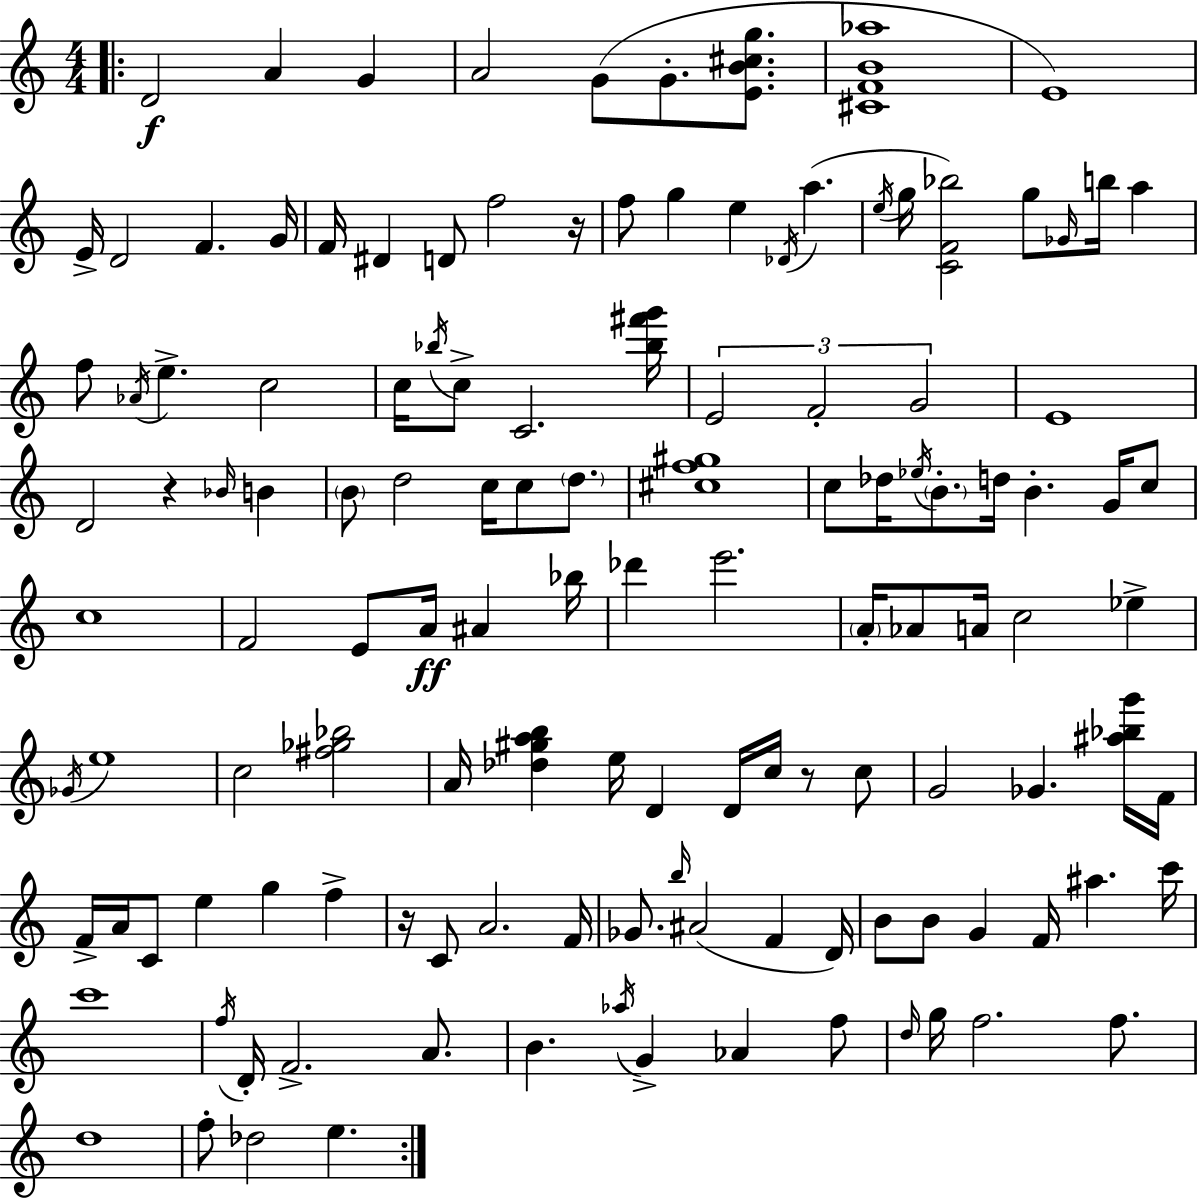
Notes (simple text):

D4/h A4/q G4/q A4/h G4/e G4/e. [E4,B4,C#5,G5]/e. [C#4,F4,B4,Ab5]/w E4/w E4/s D4/h F4/q. G4/s F4/s D#4/q D4/e F5/h R/s F5/e G5/q E5/q {Db4/s} A5/q. {E5/s} G5/s [C4,F4,Bb5]/h G5/e {Gb4/s} B5/s A5/q F5/e {Ab4/s} E5/q. C5/h C5/s {Bb5/s} C5/e C4/h. [Bb5,F#6,G6]/s 3(E4/h F4/h G4/h) E4/w D4/h R/q {Bb4/s} B4/q B4/e D5/h C5/s C5/e D5/e. [C#5,F5,G#5]/w C5/e Db5/s {Eb5/s} B4/e. D5/s B4/q. G4/s C5/e C5/w F4/h E4/e A4/s A#4/q Bb5/s Db6/q E6/h. A4/s Ab4/e A4/s C5/h Eb5/q {Gb4/s} E5/w C5/h [F#5,Gb5,Bb5]/h A4/s [Db5,G#5,A5,B5]/q E5/s D4/q D4/s C5/s R/e C5/e G4/h Gb4/q. [A#5,Bb5,G6]/s F4/s F4/s A4/s C4/e E5/q G5/q F5/q R/s C4/e A4/h. F4/s Gb4/e. {B5/s} A#4/h F4/q D4/s B4/e B4/e G4/q F4/s A#5/q. C6/s C6/w {F5/s} D4/s F4/h. A4/e. B4/q. {Ab5/s} G4/q Ab4/q F5/e {D5/s} G5/s F5/h. F5/e. D5/w F5/e Db5/h E5/q.